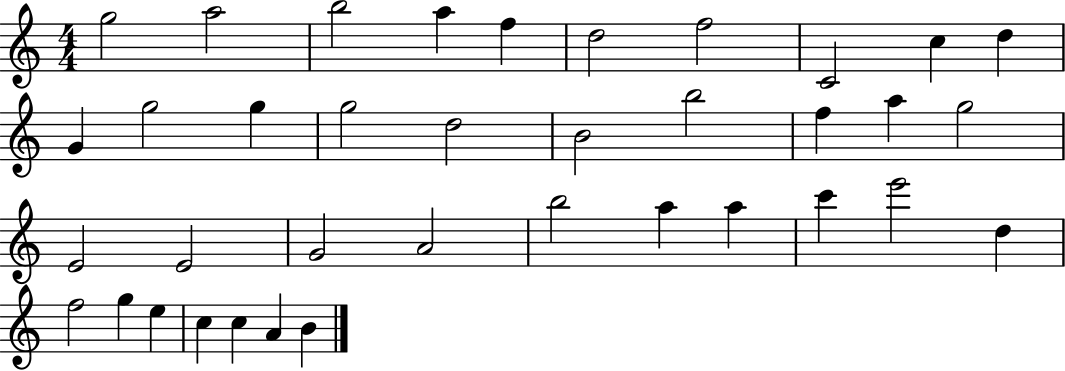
X:1
T:
M:4/4
L:1/8
K:C
g4 a4 | b4 a2 f2 | d4 f4 | C4 c2 d2 |
G2 g4 g2 | g4 d4 | B4 b4 | f2 a2 g4 |
E4 E4 | G4 A4 | b4 a2 a2 | c'2 e'4 d2 |
f4 g2 e2 | c2 c2 A2 B2 |]